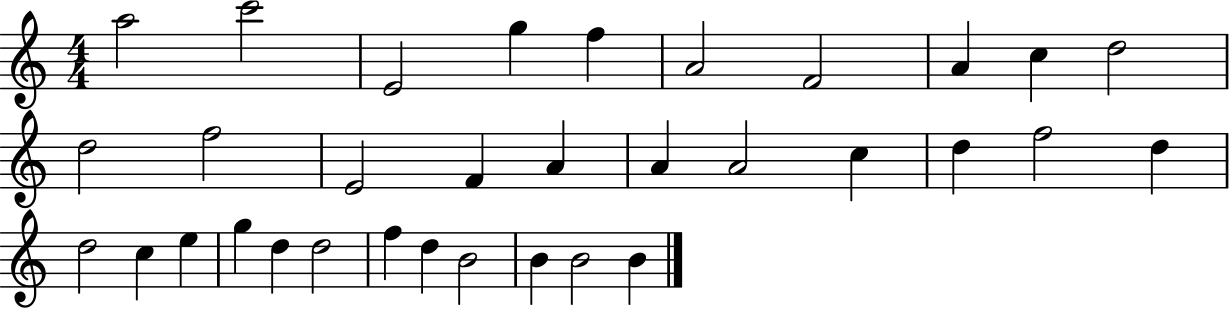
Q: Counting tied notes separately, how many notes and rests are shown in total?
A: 33